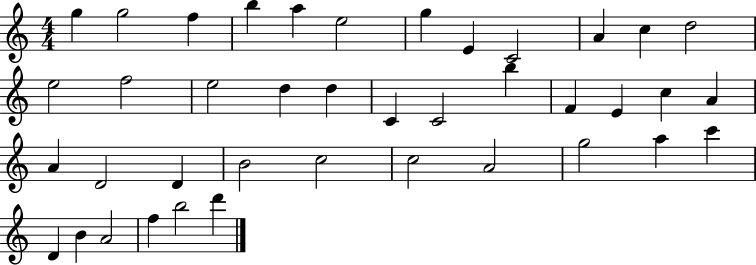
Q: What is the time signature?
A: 4/4